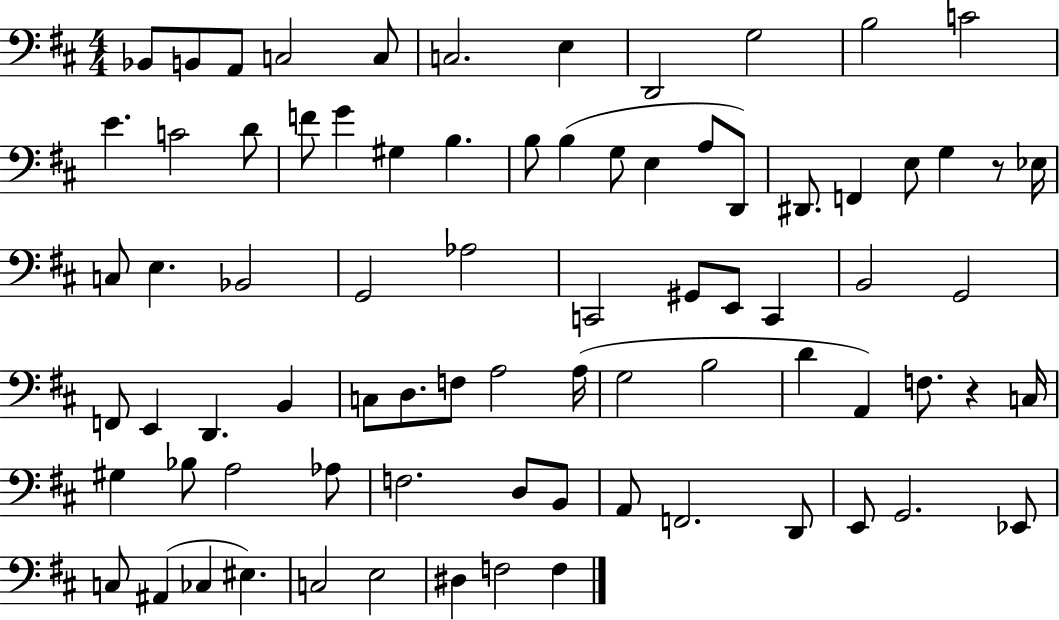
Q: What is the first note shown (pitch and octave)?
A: Bb2